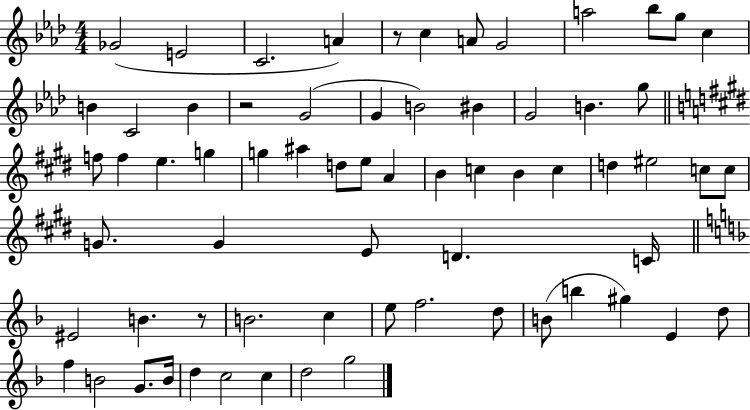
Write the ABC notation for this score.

X:1
T:
M:4/4
L:1/8
K:Ab
(_G4 =E4 | C6 =A2) | z c2 =A G4 | =a4 b g c2 |
=B2 C4 =B2 | z4 (G4 | G2 =B4) ^B2 | G4 =B3 g ||
K:E
=f =f2 e3 =g2 | =g2 ^a2 =d e =A2 | B2 =c2 B2 =c2 | =d2 ^e4 =c =c |
=G3/2 =G2 E =D3 =C/2 ||
K:Dm
^E4 =B3 z | =B6 c2 | e f6 d | (=B =b2 ^g2) E2 d |
f2 =B4 G3/2 =B/2 | d2 c4 c2 | d4 g4 |]